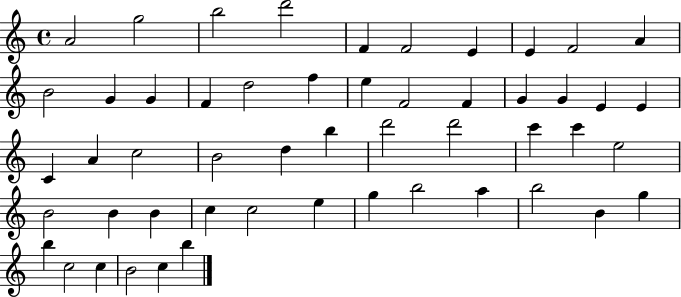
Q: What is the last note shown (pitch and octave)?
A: B5